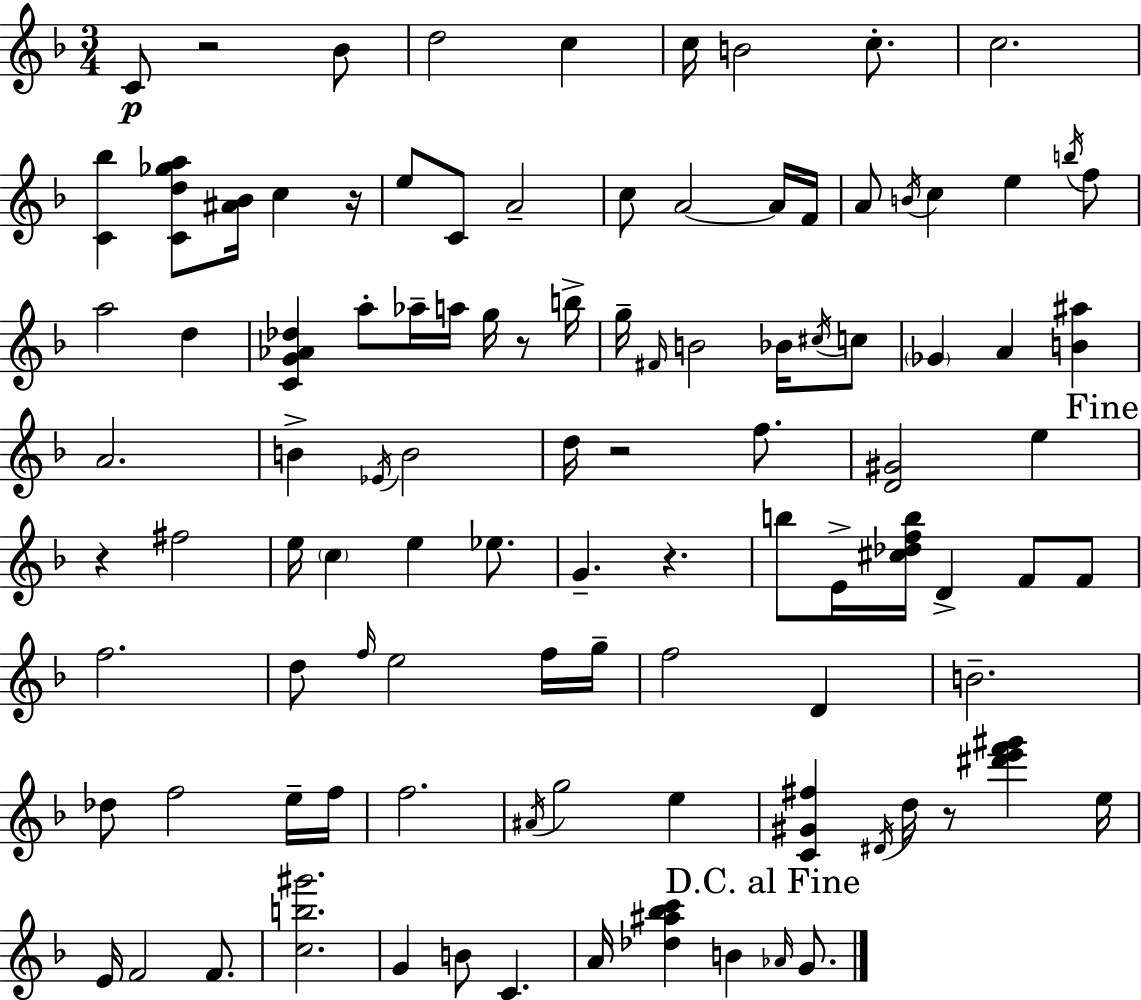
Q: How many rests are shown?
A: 7